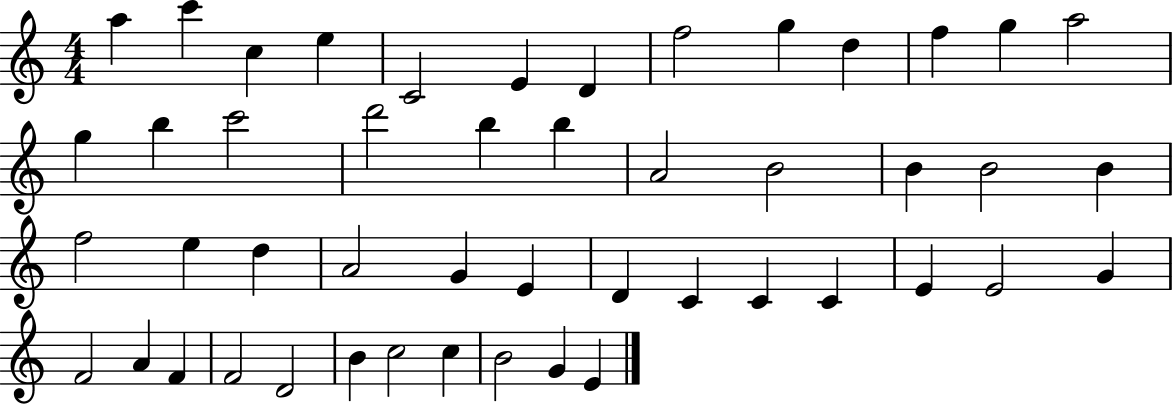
X:1
T:
M:4/4
L:1/8
K:C
a2 c'2 c2 e2 | C4 E2 D2 | f4 g2 d2 | f2 g2 a4 |
g2 b2 c'4 | d'4 b2 b2 | A4 B4 | B2 B4 B2 |
f4 e2 d2 | A4 G2 E2 | D2 C2 C2 C2 | E2 E4 G2 |
F4 A2 F2 | F4 D4 | B2 c4 c2 | B4 G2 E2 |]